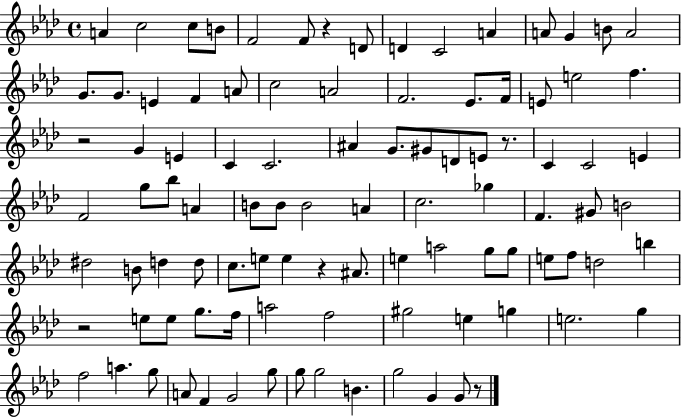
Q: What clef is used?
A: treble